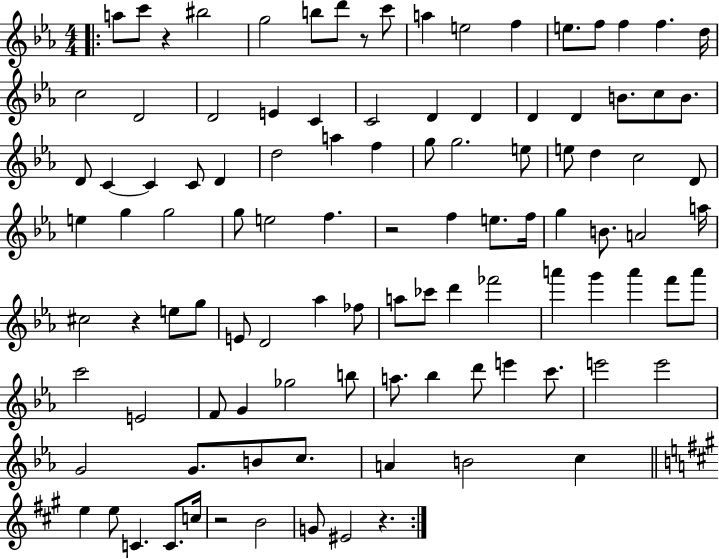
X:1
T:
M:4/4
L:1/8
K:Eb
|: =a c' z2 ^b4 | g4 =b d' z c' | =a2 =e4 f2 | =e3/2 f f2 f3 d/2 |
c4 D4 | D4 =E2 C2 | C4 D2 D2 | D2 D2 =B3/2 c =B3/2 |
D C2- C2 C D2 | d4 =a2 f2 | g g6 =e | =e d2 c4 D |
=e2 g2 g4 | g =e4 f3 | z4 f2 =e3/2 f/2 | g2 =B3/2 =A4 =a/2 |
^c4 z2 =e g | =E D4 a2 _f | =a _c' d'2 _f'4 | =a'2 g'2 =a'2 f' =a' |
c'4 =E4 | F G2 _g4 =b | =a3/2 b2 d' =e'2 c'3/2 | =e'4 =e'4 |
G4 G3/2 =B c3/2 | =A2 =B4 c2 ||
K:A
e2 e =C3 =C3/2 =c/2 | z4 B4 | =G ^E4 z3 :|